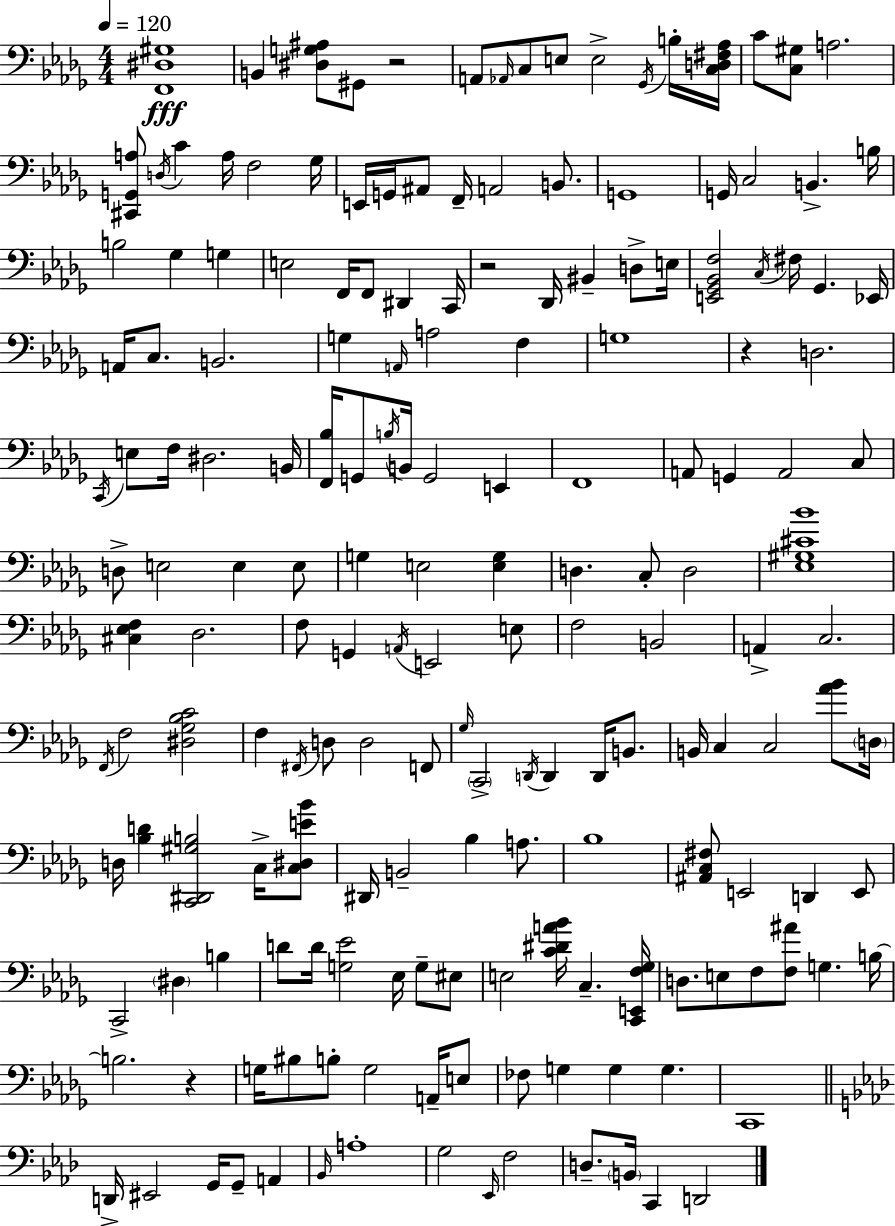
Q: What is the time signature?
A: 4/4